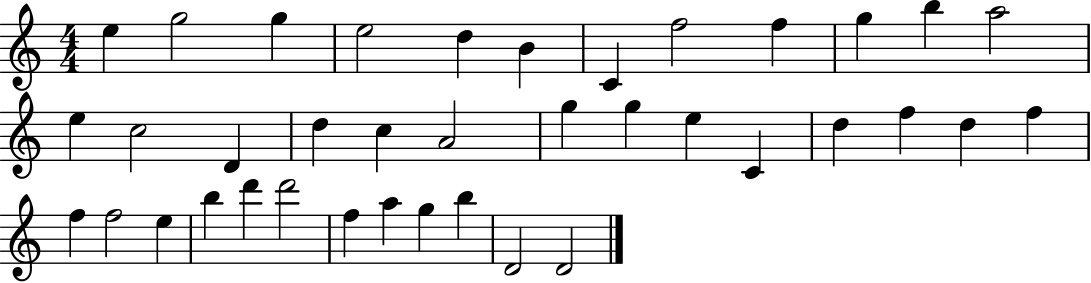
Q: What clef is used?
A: treble